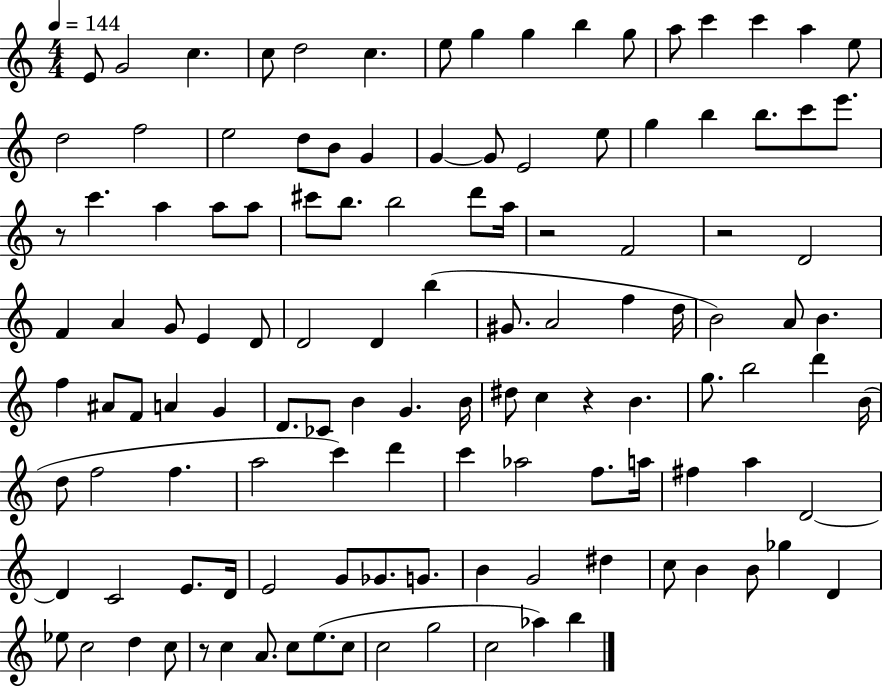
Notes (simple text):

E4/e G4/h C5/q. C5/e D5/h C5/q. E5/e G5/q G5/q B5/q G5/e A5/e C6/q C6/q A5/q E5/e D5/h F5/h E5/h D5/e B4/e G4/q G4/q G4/e E4/h E5/e G5/q B5/q B5/e. C6/e E6/e. R/e C6/q. A5/q A5/e A5/e C#6/e B5/e. B5/h D6/e A5/s R/h F4/h R/h D4/h F4/q A4/q G4/e E4/q D4/e D4/h D4/q B5/q G#4/e. A4/h F5/q D5/s B4/h A4/e B4/q. F5/q A#4/e F4/e A4/q G4/q D4/e. Cb4/e B4/q G4/q. B4/s D#5/e C5/q R/q B4/q. G5/e. B5/h D6/q B4/s D5/e F5/h F5/q. A5/h C6/q D6/q C6/q Ab5/h F5/e. A5/s F#5/q A5/q D4/h D4/q C4/h E4/e. D4/s E4/h G4/e Gb4/e. G4/e. B4/q G4/h D#5/q C5/e B4/q B4/e Gb5/q D4/q Eb5/e C5/h D5/q C5/e R/e C5/q A4/e. C5/e E5/e. C5/e C5/h G5/h C5/h Ab5/q B5/q